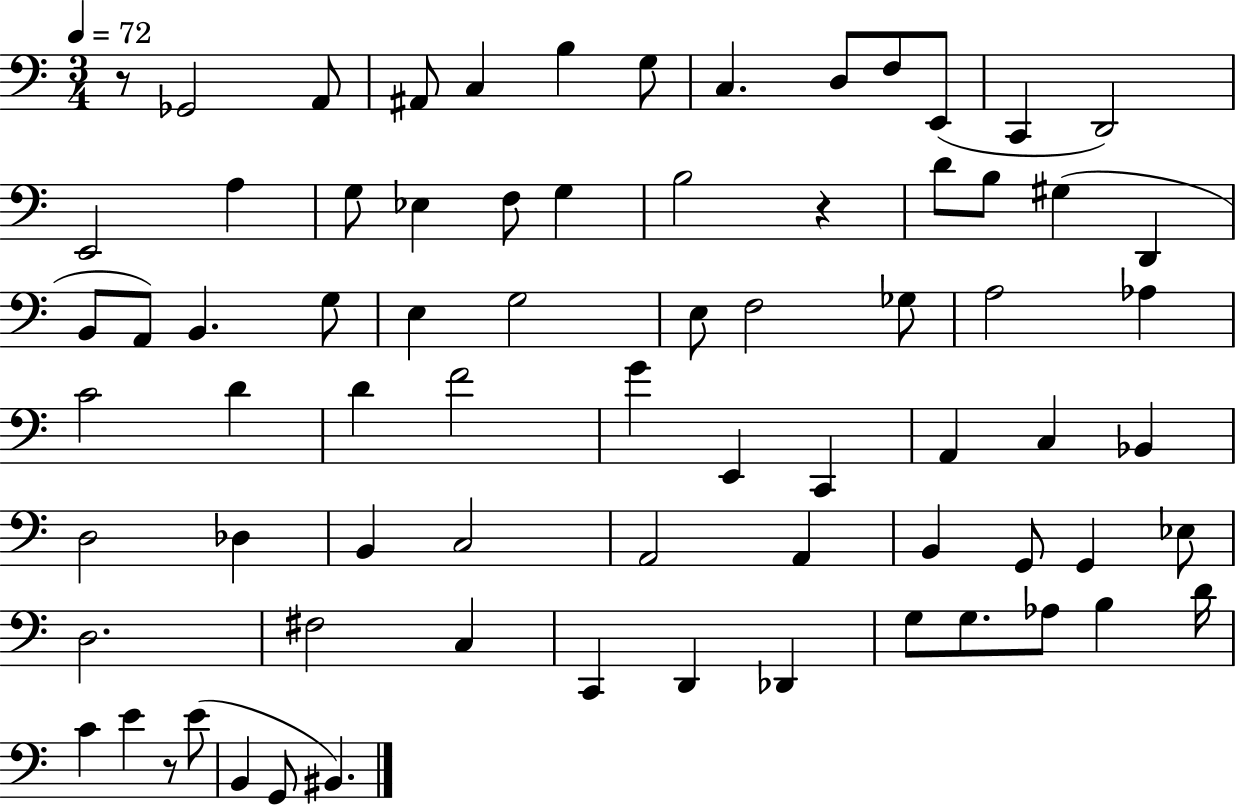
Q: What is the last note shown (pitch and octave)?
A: B#2